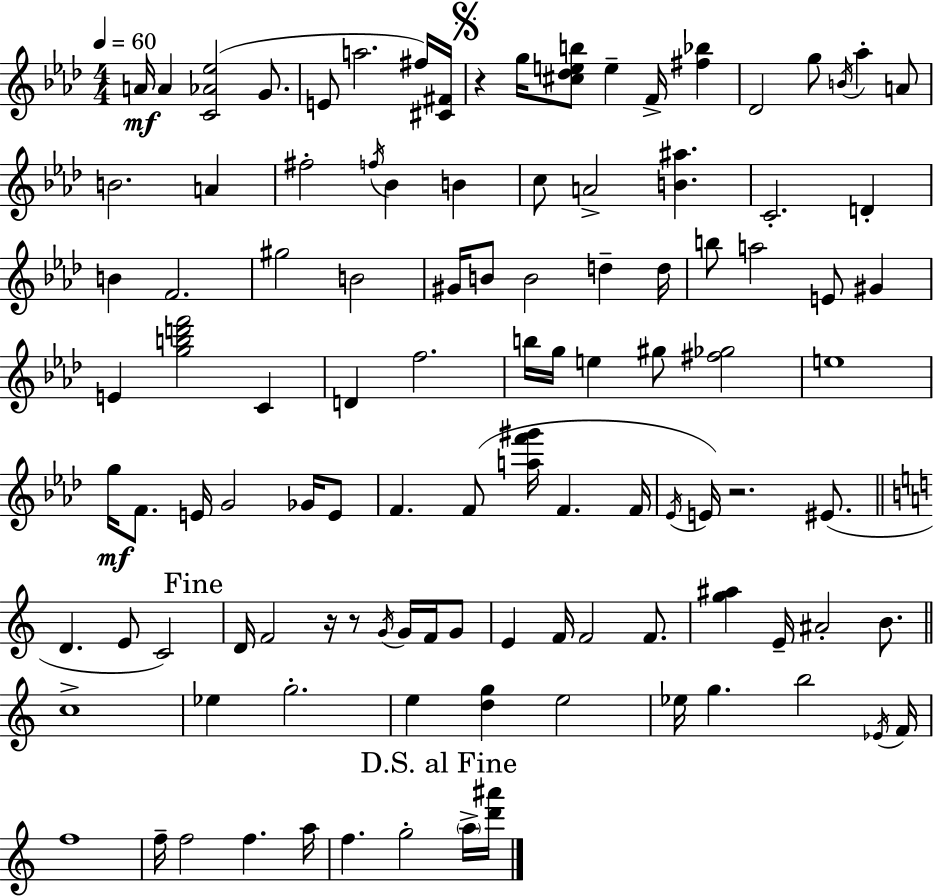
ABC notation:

X:1
T:
M:4/4
L:1/8
Q:1/4=60
K:Fm
!mf!=A/2 =A2 ([C_Ae]4 G3/2 | =E =a6 ^f/2) [^C^F]/2 !segno!| z2 g/2 [^cd=e=b] !tenuto!=e2 !accent!F/2 [^f_b]2 | D4 g {/=B/2} .a2 =A |
=B6 =A2 | .^f4 {/=f/2} B2 =B2 | c !accent!=A4 [=B^a]3 | .C6 .=D2 |
=B2 F6 | ^g4 =B4 | ^G/2 =B =B4 !tenuto!=d2 =d/2 | =b =a4 =E ^G2 |
=E2 [g=b=d'f']4 C2 | =D2 f6 | =b/2 g/2 =e2 ^g [^f_g]4 | =e8 |
!mf!g/2 F3/2 =E/2 G4 _G/2 =E | F3 (F [=af'^g']/2 F3 F/2 | {/E/2} =E/2) z6 (^E3/2 ||
K:Am
D3 E C4) "^Fine"| D/2 F4 z/2 z {/G/2} G/2 F/2 G | E2 F/2 F4 F3/2 | [g^a]2 !tenuto!E/2 .^A4 B3/2 ||
K:Am
!accent!c8 | _e2 .g6 | e2 [dg]2 e4 | _e/2 g3 b4 {/_E/2} F/2 |
f8 | !tenuto!f/2 f4 f3 a/2 | f3 .g4 !accent!a/2 [d'^a']/2 "^D.S. al Fine"|]